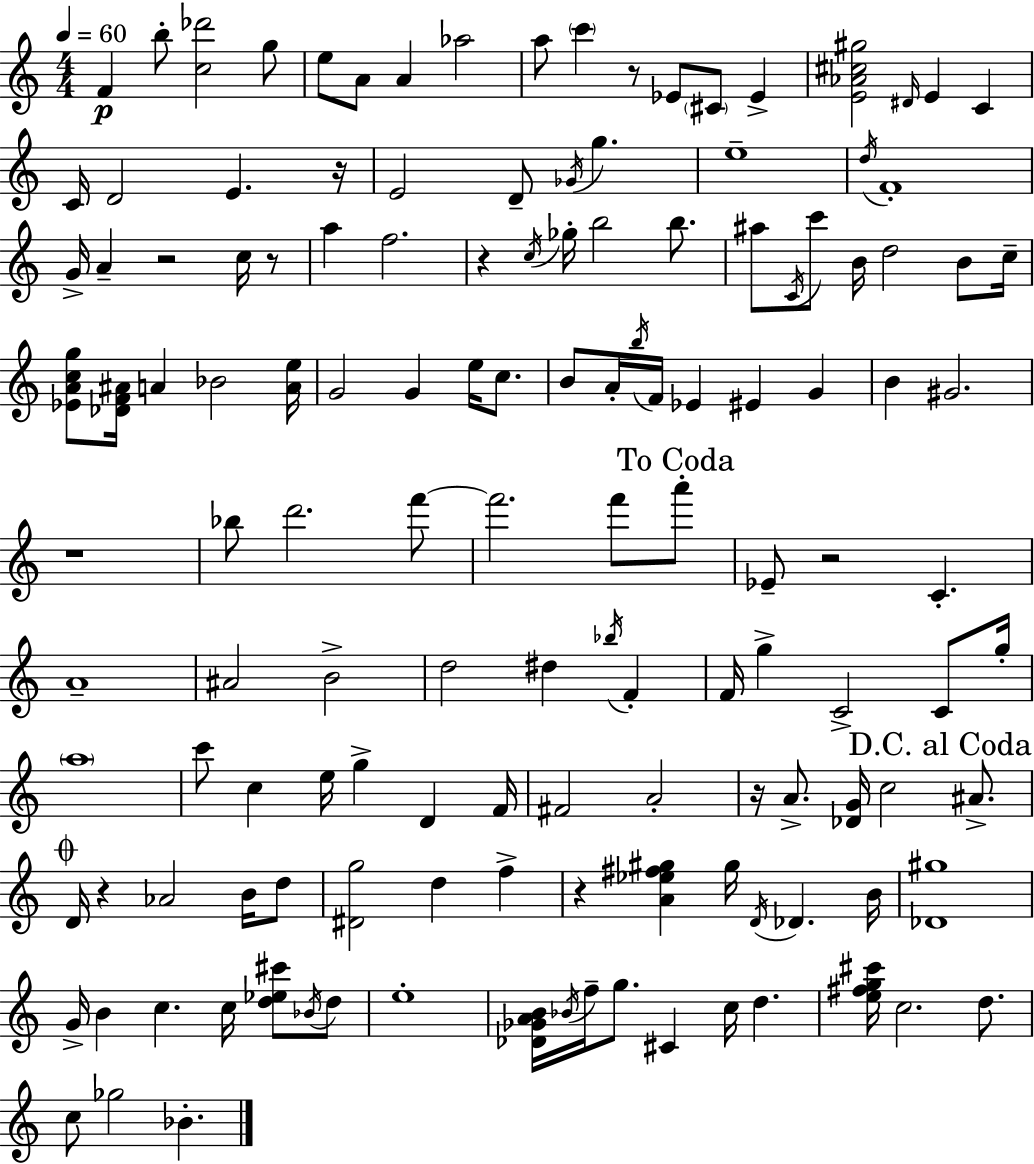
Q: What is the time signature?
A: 4/4